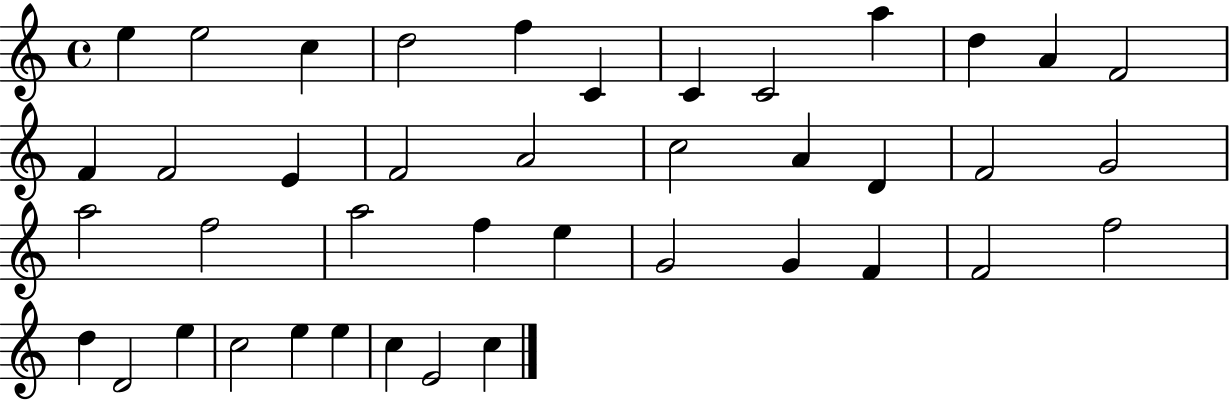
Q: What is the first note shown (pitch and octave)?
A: E5